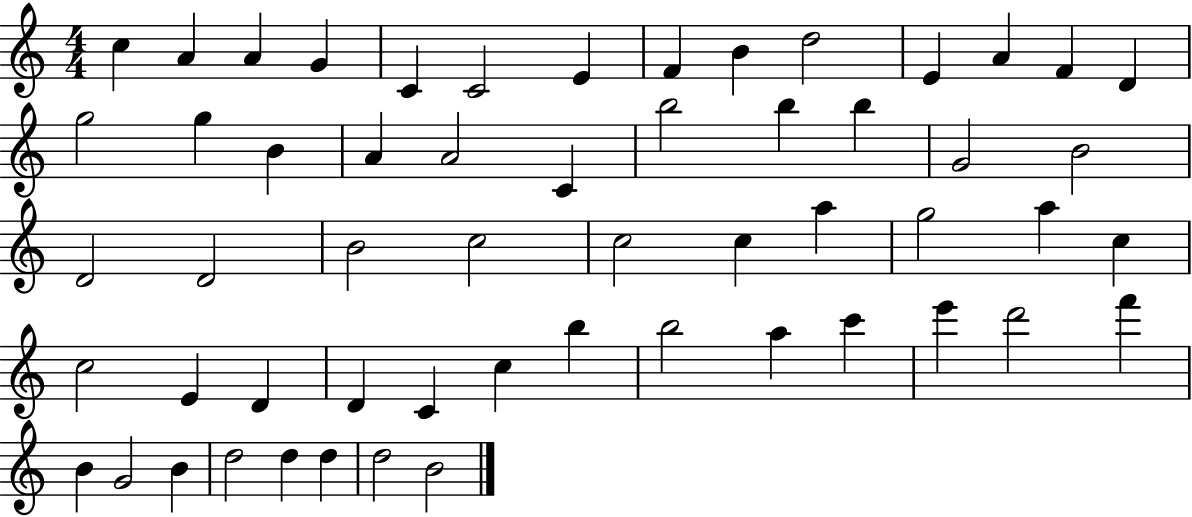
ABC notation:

X:1
T:
M:4/4
L:1/8
K:C
c2 A2 A2 G2 | C2 C4 E2 | F2 B2 d4 | E2 A2 F2 D2 |
g4 g2 B2 | A2 A4 C2 | b4 b2 b2 | G4 B4 |
D4 D4 | B4 c4 | c4 c2 a2 | g4 a2 c2 |
c4 E2 D2 | D2 C2 c2 b2 | b4 a2 c'2 | e'2 d'4 f'2 |
B2 G4 B2 | d4 d2 d2 | d4 B4 |]